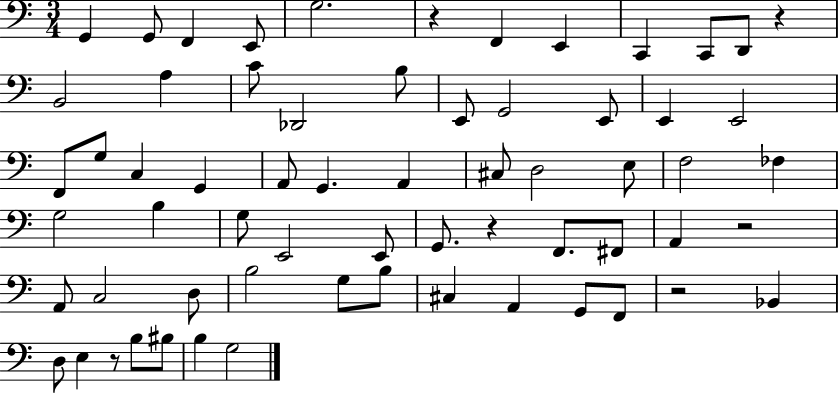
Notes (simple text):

G2/q G2/e F2/q E2/e G3/h. R/q F2/q E2/q C2/q C2/e D2/e R/q B2/h A3/q C4/e Db2/h B3/e E2/e G2/h E2/e E2/q E2/h F2/e G3/e C3/q G2/q A2/e G2/q. A2/q C#3/e D3/h E3/e F3/h Fb3/q G3/h B3/q G3/e E2/h E2/e G2/e. R/q F2/e. F#2/e A2/q R/h A2/e C3/h D3/e B3/h G3/e B3/e C#3/q A2/q G2/e F2/e R/h Bb2/q D3/e E3/q R/e B3/e B#3/e B3/q G3/h